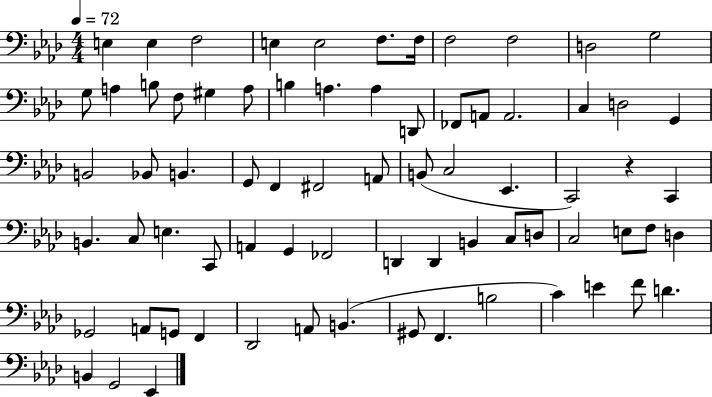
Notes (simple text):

E3/q E3/q F3/h E3/q E3/h F3/e. F3/s F3/h F3/h D3/h G3/h G3/e A3/q B3/e F3/e G#3/q A3/e B3/q A3/q. A3/q D2/e Fb2/e A2/e A2/h. C3/q D3/h G2/q B2/h Bb2/e B2/q. G2/e F2/q F#2/h A2/e B2/e C3/h Eb2/q. C2/h R/q C2/q B2/q. C3/e E3/q. C2/e A2/q G2/q Fb2/h D2/q D2/q B2/q C3/e D3/e C3/h E3/e F3/e D3/q Gb2/h A2/e G2/e F2/q Db2/h A2/e B2/q. G#2/e F2/q. B3/h C4/q E4/q F4/e D4/q. B2/q G2/h Eb2/q